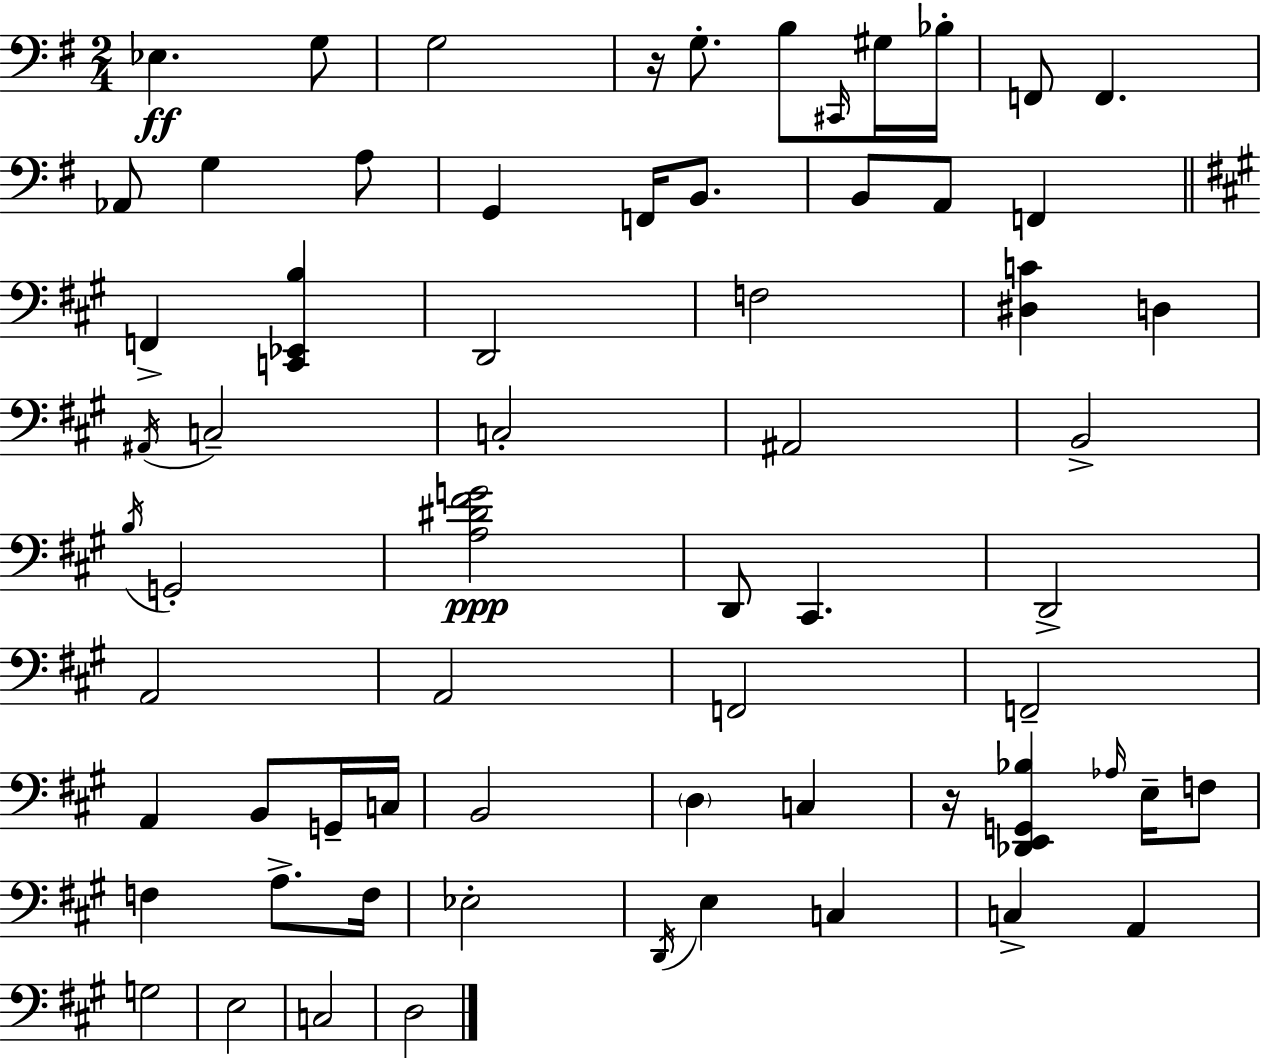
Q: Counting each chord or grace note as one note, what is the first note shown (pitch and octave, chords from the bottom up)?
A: Eb3